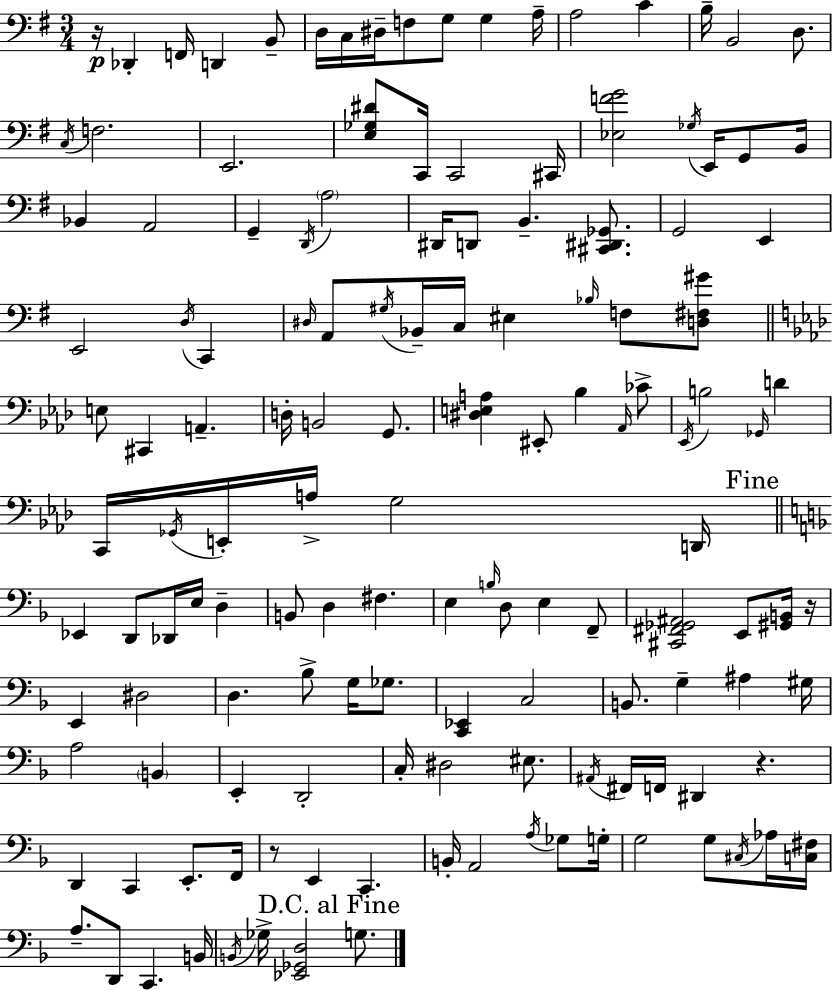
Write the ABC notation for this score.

X:1
T:
M:3/4
L:1/8
K:G clef=bass
!p!z/2 ._D,,2 =F,,/2 =D,,2 !tenuto!B,, | D,/2 C,/2 !tenuto!^D,/2 =F, G, G,2 !tenuto!A,/2 | A,4 C2 | !tenuto!B,/2 B,,4 D,3/2 |
{/C,/2} =F,6 | E,,6 | [E,_G,^D] C,,/2 C,,4 ^C,,/2 | [_E,=FG]4 {/_G,/2} =E,,/2 =G,, B,,/2 |
_B,,2 A,,4 | !tenuto!G,,2 {/D,,/2} A,4 | ^D,,/2 =D,, !tenuto!B,,3 [^C,,^D,,_G,,]3/2 | G,,4 E,,2 |
E,,4 {/D,/2} C,,2 | {^D,/2} A,, {/^G,/2} !tenuto!_B,,/2 C,/2 ^E,2 {_B,/2} =F, [=D,^F,^G] ||
K:Fm clef=bass
=E, ^C,,2 !tenuto!=A,,3 | .=D,/2 =B,,4 G,,3/2 | [^D,=E,=A,]2 .^E,, B,2 {_A,,/2} !accent!_C | {/E,,/2} =B,4 {_G,,/2} =D2 |
C,,/2 {/_G,,/2} .=E,,/2 !accent!=A,/2 =G,4 =D,,/2 "^Fine"||
K:Dm clef=bass
_E,,2 D,, _D,,/2 =E,/2 !tenuto!=D,2 | =B,, D,2 ^F,3 | E,2 {=B,/2} D, E,2 !tenuto!F,, | [^C,,^F,,_G,,^A,,]4 E,, [^G,,=B,,]/2 z/2 |
E,,2 ^D,4 | D,3 !accent!B, G,/2 _G,3/2 | [C,,_E,,]2 C,4 | =B,,3/2 !tenuto!G,2 ^A,2 ^G,/2 |
A,4 =B,,2 | .E,,2 .D,,4 | .C,/2 ^D,4 ^E,3/2 | {/^A,,/2} ^F,,/2 =F,,/2 ^D,,2 z3 |
D,,2 C,,2 .E,,3/2 F,,/2 | z E,,2 C,,3 | .=B,,/2 A,,4 {/A,/2} _G, .=G,/2 | G,4 G, {/^C,/2} _A,/2 [=C,^F,]/2 |
!tenuto!A,3/2 D,, C,,3 =B,,/2 | {/=B,,/2} !accent!_G,/2 [_E,,_G,,D,]4 =G,3/2 "^D.C. al Fine"|]